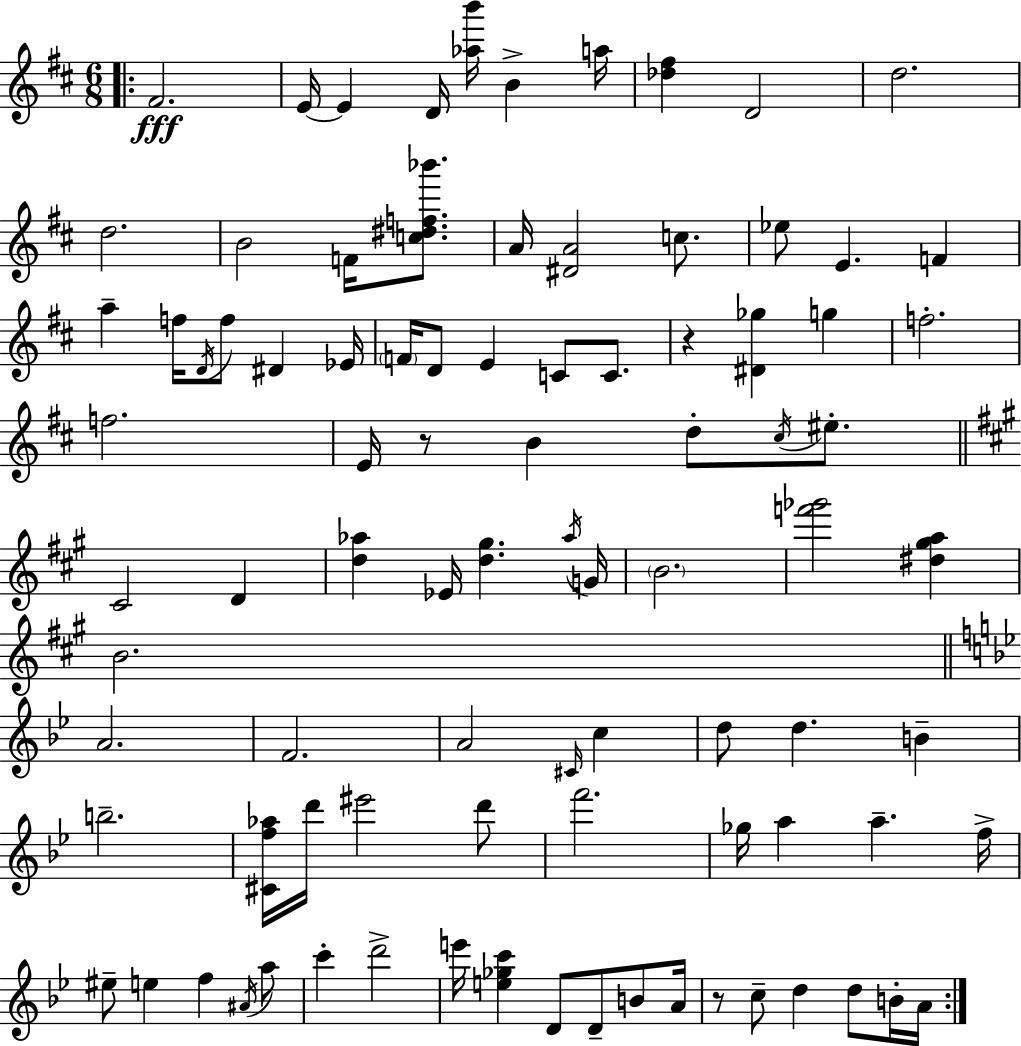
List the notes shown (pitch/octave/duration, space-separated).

F#4/h. E4/s E4/q D4/s [Ab5,B6]/s B4/q A5/s [Db5,F#5]/q D4/h D5/h. D5/h. B4/h F4/s [C5,D#5,F5,Bb6]/e. A4/s [D#4,A4]/h C5/e. Eb5/e E4/q. F4/q A5/q F5/s {D4/s} F5/e D#4/q Eb4/s F4/s D4/e E4/q C4/e C4/e. R/q [D#4,Gb5]/q G5/q F5/h. F5/h. E4/s R/e B4/q D5/e {C#5/s} E#5/e. C#4/h D4/q [D5,Ab5]/q Eb4/s [D5,G#5]/q. {Ab5/s} G4/s B4/h. [F6,Gb6]/h [D#5,G#5,A5]/q B4/h. A4/h. F4/h. A4/h {C#4/s} C5/q D5/e D5/q. B4/q B5/h. [C#4,F5,Ab5]/s D6/s E#6/h D6/e F6/h. Gb5/s A5/q A5/q. F5/s E#5/e E5/q F5/q {A#4/s} A5/e C6/q D6/h E6/s [E5,Gb5,C6]/q D4/e D4/e B4/e A4/s R/e C5/e D5/q D5/e B4/s A4/s